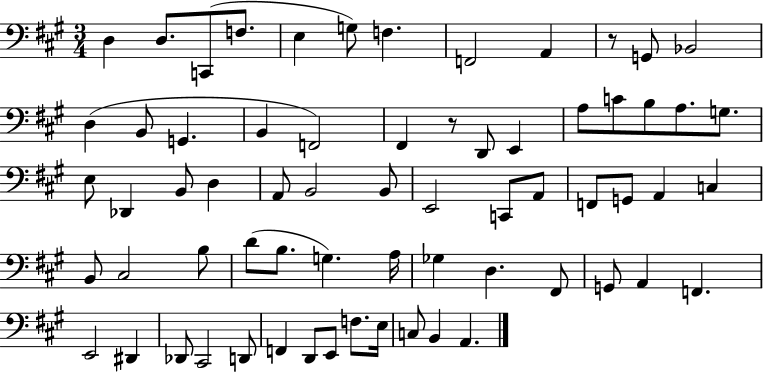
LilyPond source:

{
  \clef bass
  \numericTimeSignature
  \time 3/4
  \key a \major
  d4 d8. c,8( f8. | e4 g8) f4. | f,2 a,4 | r8 g,8 bes,2 | \break d4( b,8 g,4. | b,4 f,2) | fis,4 r8 d,8 e,4 | a8 c'8 b8 a8. g8. | \break e8 des,4 b,8 d4 | a,8 b,2 b,8 | e,2 c,8 a,8 | f,8 g,8 a,4 c4 | \break b,8 cis2 b8 | d'8( b8. g4.) a16 | ges4 d4. fis,8 | g,8 a,4 f,4. | \break e,2 dis,4 | des,8 cis,2 d,8 | f,4 d,8 e,8 f8. e16 | c8 b,4 a,4. | \break \bar "|."
}